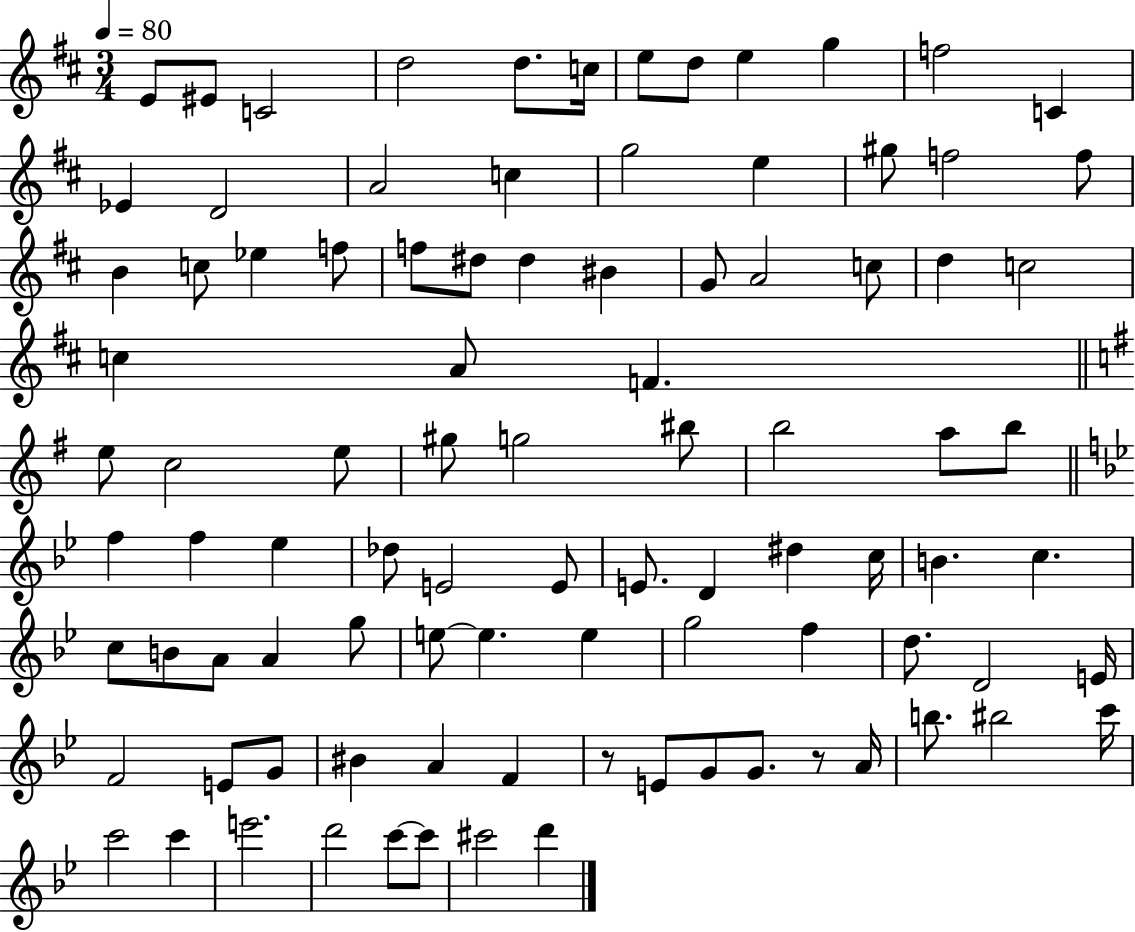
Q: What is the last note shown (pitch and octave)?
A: D6